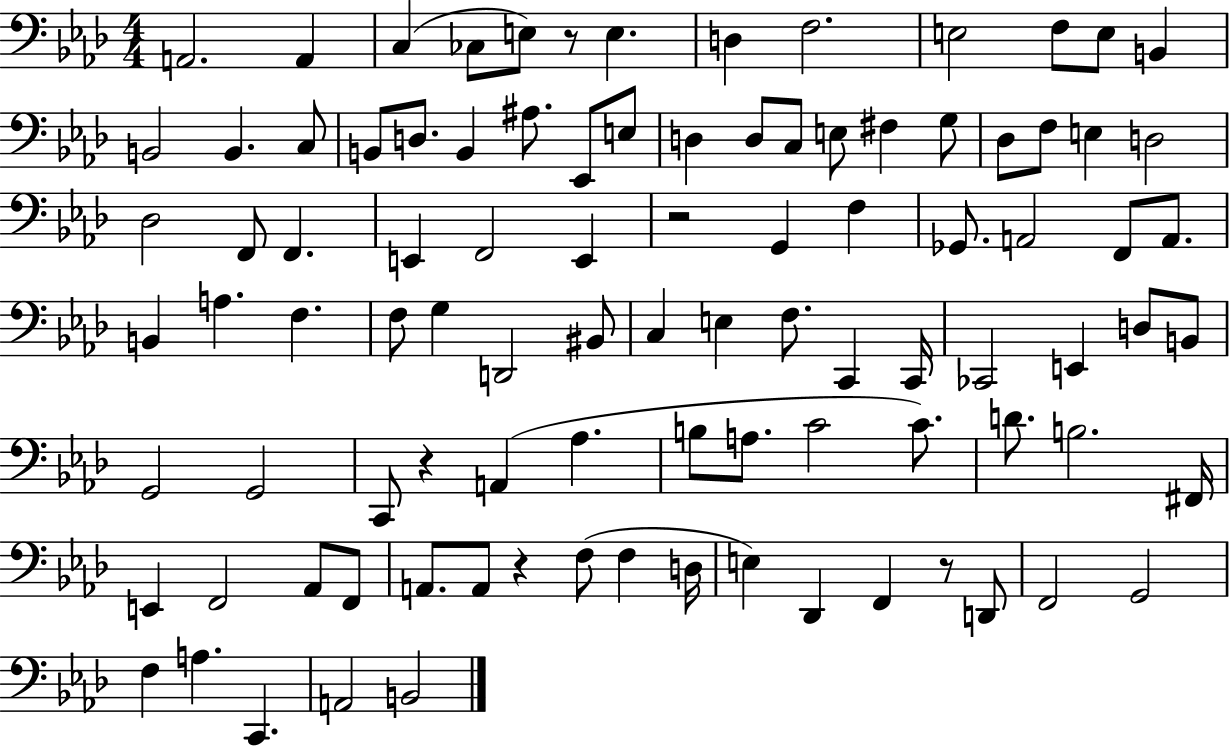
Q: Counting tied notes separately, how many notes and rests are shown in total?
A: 96